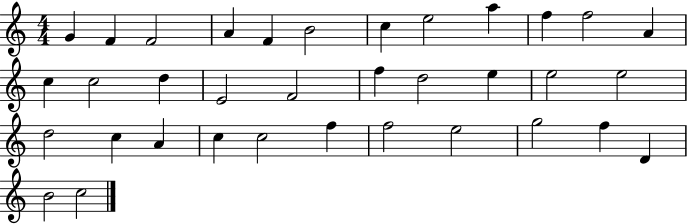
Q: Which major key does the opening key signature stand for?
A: C major